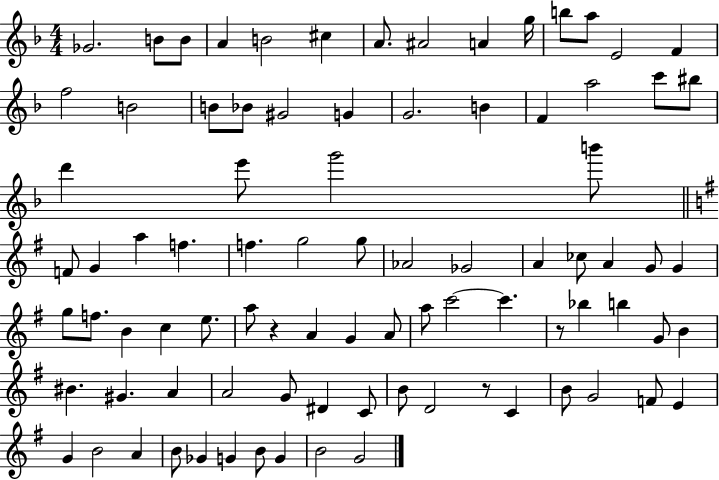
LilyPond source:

{
  \clef treble
  \numericTimeSignature
  \time 4/4
  \key f \major
  ges'2. b'8 b'8 | a'4 b'2 cis''4 | a'8. ais'2 a'4 g''16 | b''8 a''8 e'2 f'4 | \break f''2 b'2 | b'8 bes'8 gis'2 g'4 | g'2. b'4 | f'4 a''2 c'''8 bis''8 | \break d'''4 e'''8 g'''2 b'''8 | \bar "||" \break \key g \major f'8 g'4 a''4 f''4. | f''4. g''2 g''8 | aes'2 ges'2 | a'4 ces''8 a'4 g'8 g'4 | \break g''8 f''8. b'4 c''4 e''8. | a''8 r4 a'4 g'4 a'8 | a''8 c'''2~ c'''4. | r8 bes''4 b''4 g'8 b'4 | \break bis'4. gis'4. a'4 | a'2 g'8 dis'4 c'8 | b'8 d'2 r8 c'4 | b'8 g'2 f'8 e'4 | \break g'4 b'2 a'4 | b'8 ges'4 g'4 b'8 g'4 | b'2 g'2 | \bar "|."
}